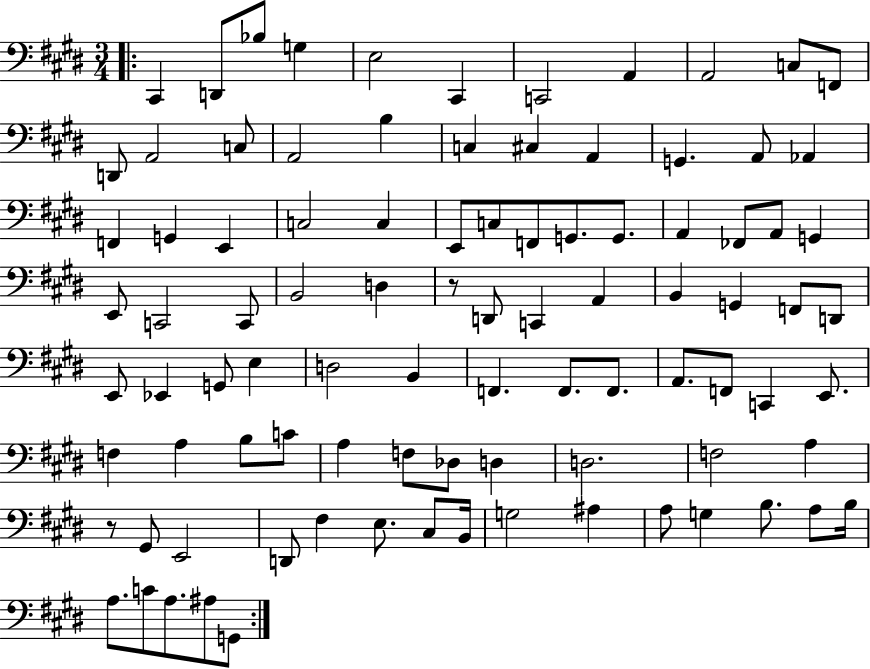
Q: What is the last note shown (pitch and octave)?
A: G2